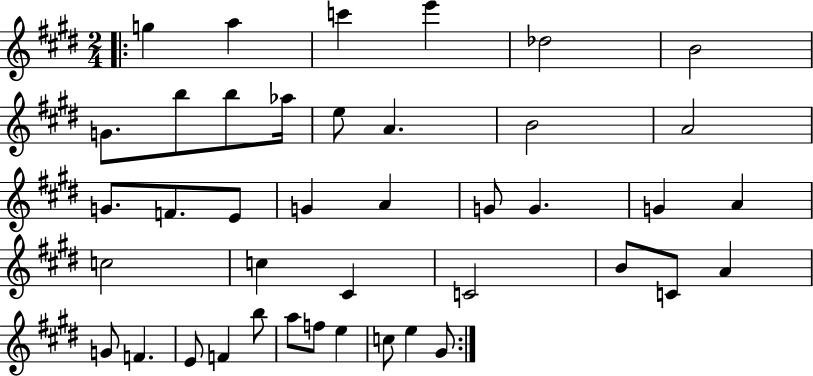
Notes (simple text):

G5/q A5/q C6/q E6/q Db5/h B4/h G4/e. B5/e B5/e Ab5/s E5/e A4/q. B4/h A4/h G4/e. F4/e. E4/e G4/q A4/q G4/e G4/q. G4/q A4/q C5/h C5/q C#4/q C4/h B4/e C4/e A4/q G4/e F4/q. E4/e F4/q B5/e A5/e F5/e E5/q C5/e E5/q G#4/e